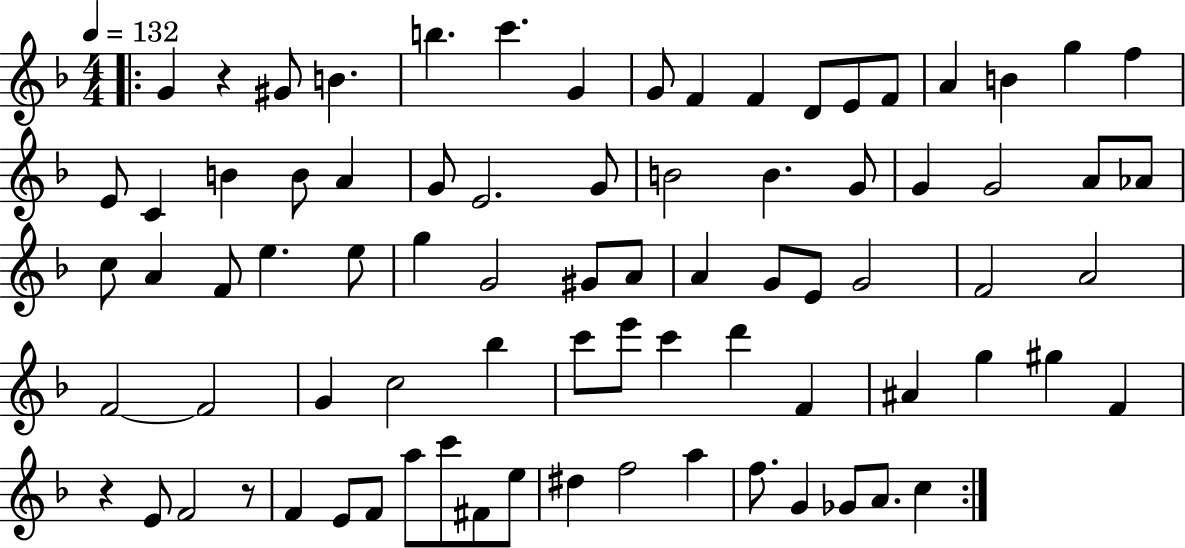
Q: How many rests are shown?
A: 3